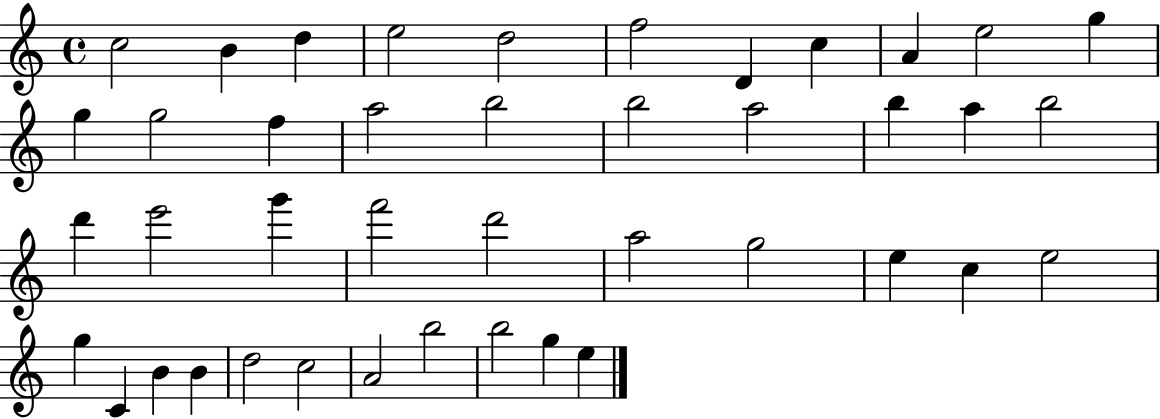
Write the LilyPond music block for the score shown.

{
  \clef treble
  \time 4/4
  \defaultTimeSignature
  \key c \major
  c''2 b'4 d''4 | e''2 d''2 | f''2 d'4 c''4 | a'4 e''2 g''4 | \break g''4 g''2 f''4 | a''2 b''2 | b''2 a''2 | b''4 a''4 b''2 | \break d'''4 e'''2 g'''4 | f'''2 d'''2 | a''2 g''2 | e''4 c''4 e''2 | \break g''4 c'4 b'4 b'4 | d''2 c''2 | a'2 b''2 | b''2 g''4 e''4 | \break \bar "|."
}